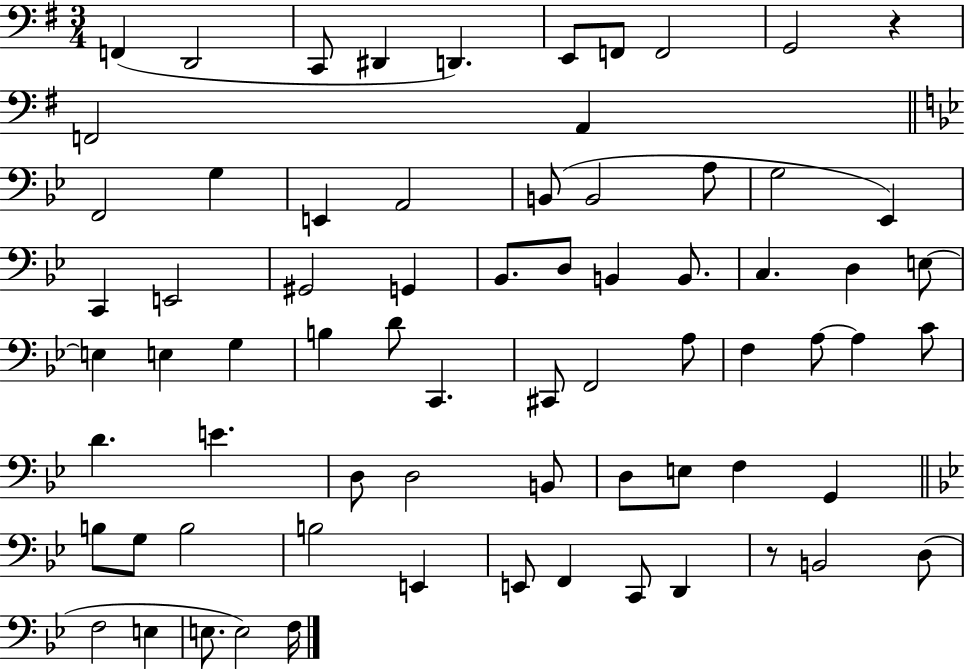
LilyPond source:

{
  \clef bass
  \numericTimeSignature
  \time 3/4
  \key g \major
  f,4( d,2 | c,8 dis,4 d,4.) | e,8 f,8 f,2 | g,2 r4 | \break f,2 a,4 | \bar "||" \break \key g \minor f,2 g4 | e,4 a,2 | b,8( b,2 a8 | g2 ees,4) | \break c,4 e,2 | gis,2 g,4 | bes,8. d8 b,4 b,8. | c4. d4 e8~ | \break e4 e4 g4 | b4 d'8 c,4. | cis,8 f,2 a8 | f4 a8~ a4 c'8 | \break d'4. e'4. | d8 d2 b,8 | d8 e8 f4 g,4 | \bar "||" \break \key bes \major b8 g8 b2 | b2 e,4 | e,8 f,4 c,8 d,4 | r8 b,2 d8( | \break f2 e4 | e8. e2) f16 | \bar "|."
}